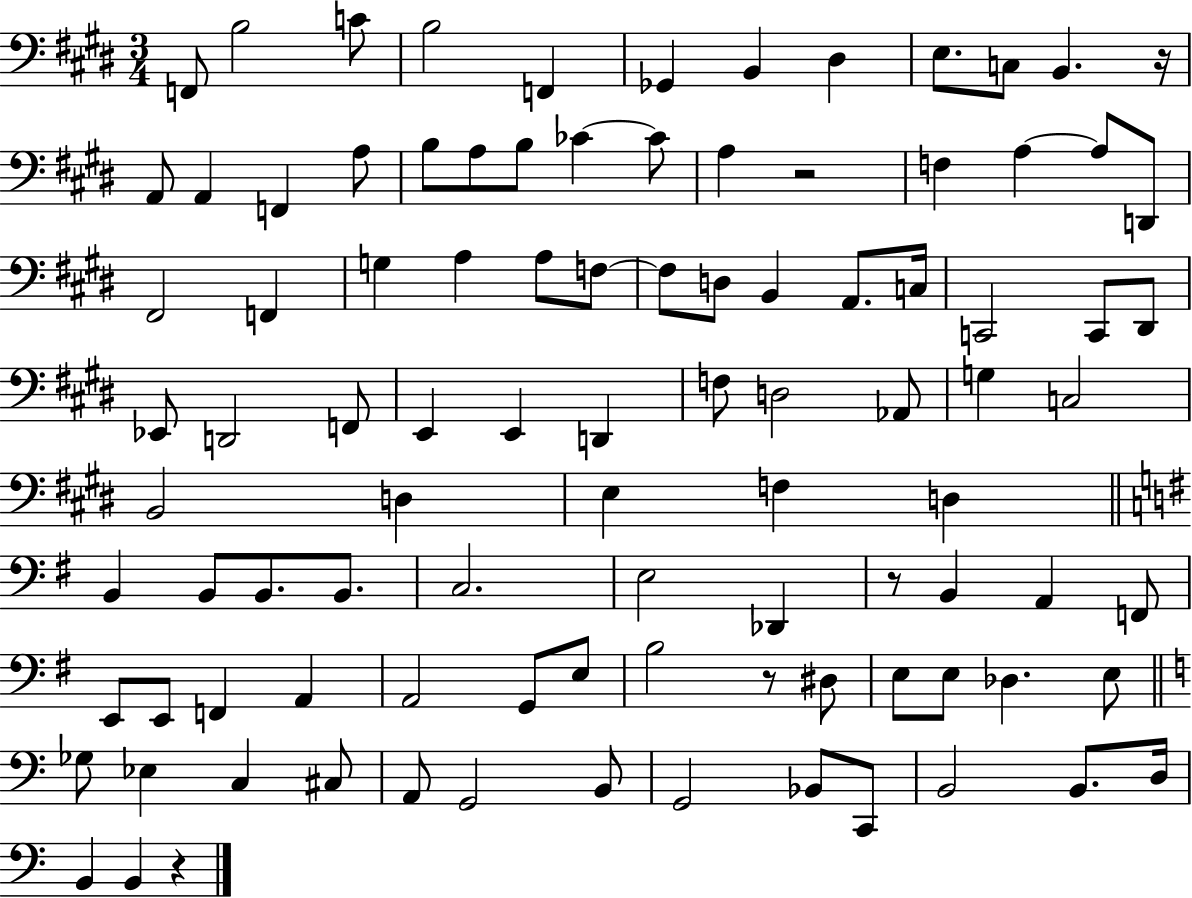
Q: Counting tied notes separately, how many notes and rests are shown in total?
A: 98